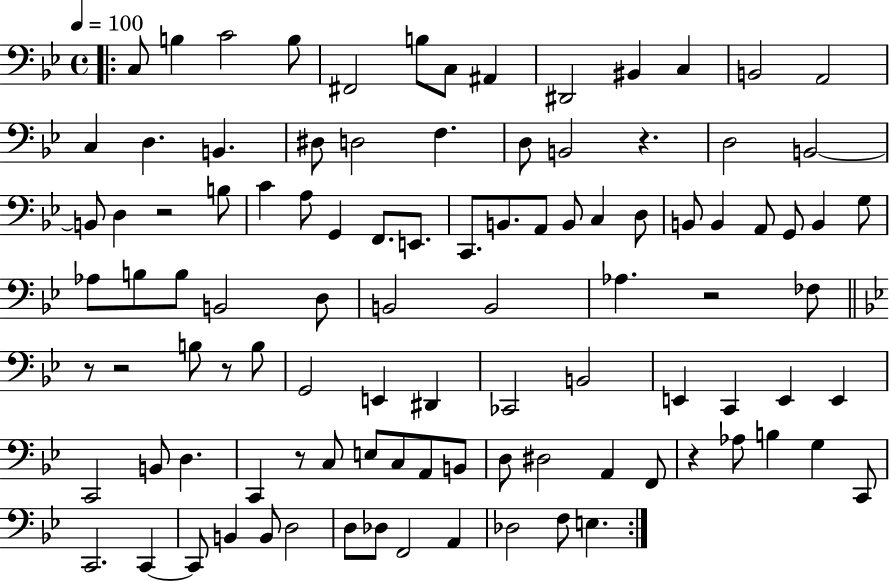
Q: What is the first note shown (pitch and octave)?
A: C3